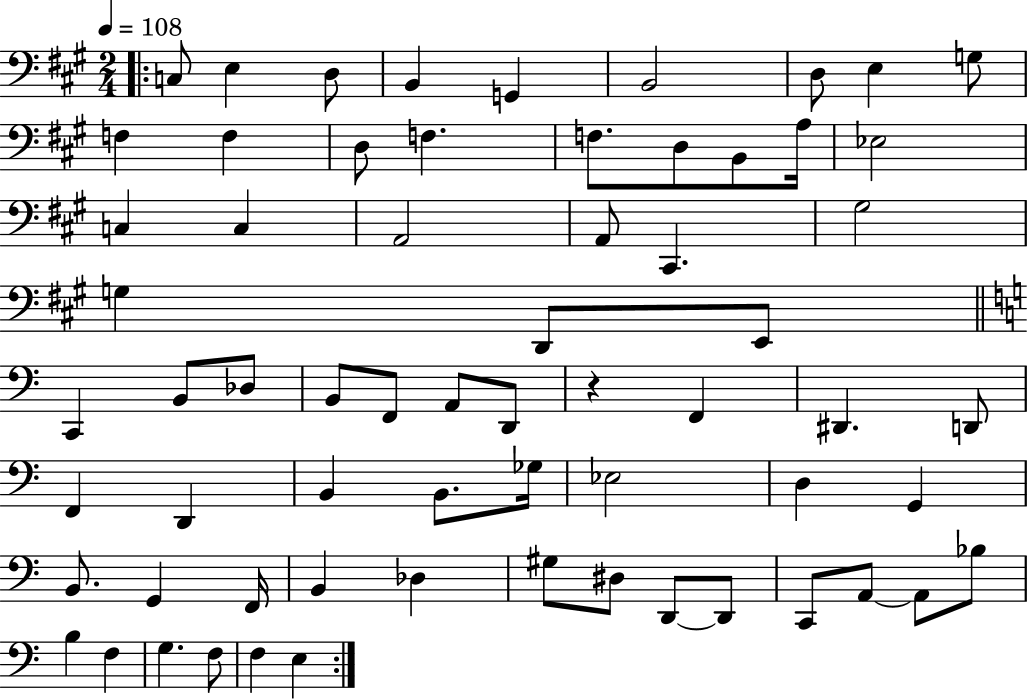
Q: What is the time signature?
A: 2/4